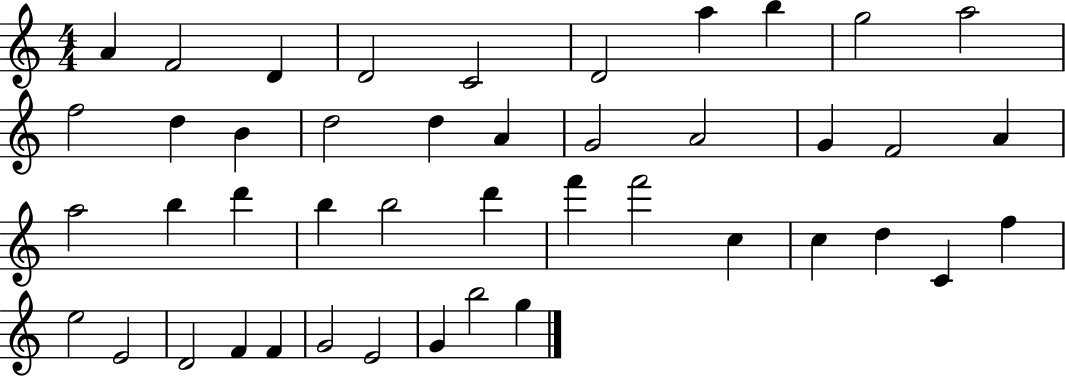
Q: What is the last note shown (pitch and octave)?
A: G5